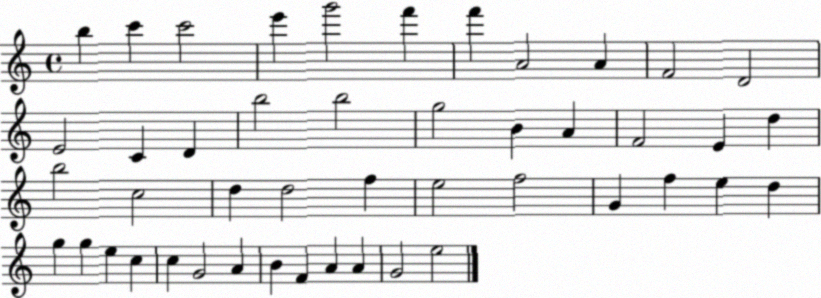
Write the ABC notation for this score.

X:1
T:
M:C
L:1/8
K:C
b2 c'2 c'4 | e'2 g'4 f'2 | f'2 A4 A2 | F4 D4 |
E4 C2 D2 | b4 b4 | g4 B2 A2 | F4 E2 d2 |
b4 c4 | d2 d4 f2 | e4 f4 | G2 f2 e2 d2 |
g2 g2 e2 c2 | c2 G4 A2 | B2 F2 A2 A2 | G4 e4 |]